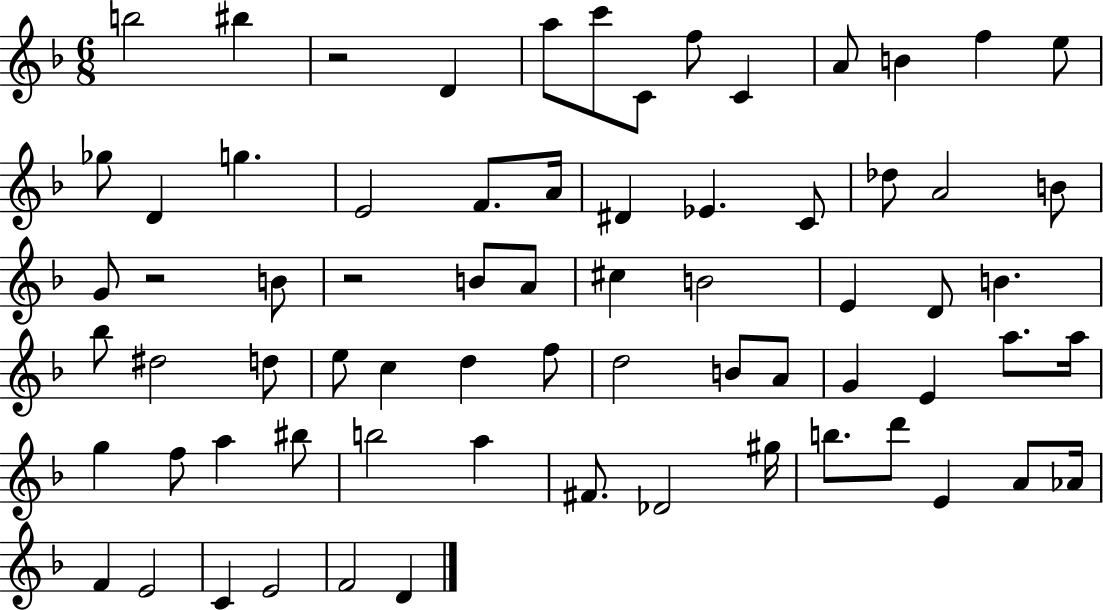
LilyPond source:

{
  \clef treble
  \numericTimeSignature
  \time 6/8
  \key f \major
  b''2 bis''4 | r2 d'4 | a''8 c'''8 c'8 f''8 c'4 | a'8 b'4 f''4 e''8 | \break ges''8 d'4 g''4. | e'2 f'8. a'16 | dis'4 ees'4. c'8 | des''8 a'2 b'8 | \break g'8 r2 b'8 | r2 b'8 a'8 | cis''4 b'2 | e'4 d'8 b'4. | \break bes''8 dis''2 d''8 | e''8 c''4 d''4 f''8 | d''2 b'8 a'8 | g'4 e'4 a''8. a''16 | \break g''4 f''8 a''4 bis''8 | b''2 a''4 | fis'8. des'2 gis''16 | b''8. d'''8 e'4 a'8 aes'16 | \break f'4 e'2 | c'4 e'2 | f'2 d'4 | \bar "|."
}